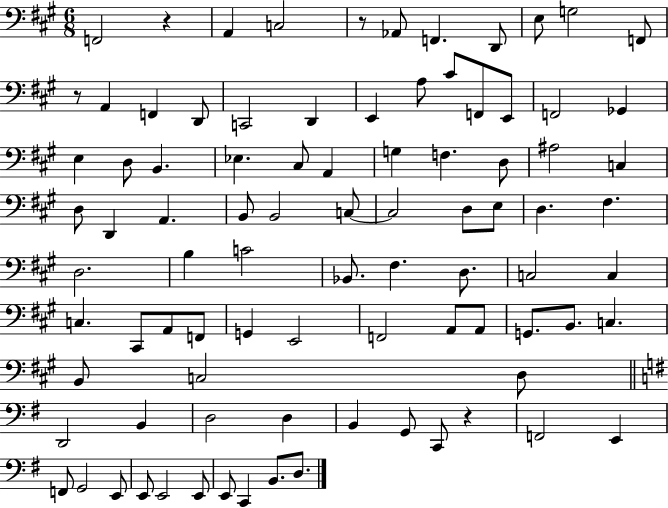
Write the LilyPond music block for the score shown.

{
  \clef bass
  \numericTimeSignature
  \time 6/8
  \key a \major
  f,2 r4 | a,4 c2 | r8 aes,8 f,4. d,8 | e8 g2 f,8 | \break r8 a,4 f,4 d,8 | c,2 d,4 | e,4 a8 cis'8 f,8 e,8 | f,2 ges,4 | \break e4 d8 b,4. | ees4. cis8 a,4 | g4 f4. d8 | ais2 c4 | \break d8 d,4 a,4. | b,8 b,2 c8~ | c2 d8 e8 | d4. fis4. | \break d2. | b4 c'2 | bes,8. fis4. d8. | c2 c4 | \break c4. cis,8 a,8 f,8 | g,4 e,2 | f,2 a,8 a,8 | g,8. b,8. c4. | \break b,8 c2 d8 | \bar "||" \break \key g \major d,2 b,4 | d2 d4 | b,4 g,8 c,8 r4 | f,2 e,4 | \break f,8 g,2 e,8 | e,8 e,2 e,8 | e,8 c,4 b,8. d8. | \bar "|."
}